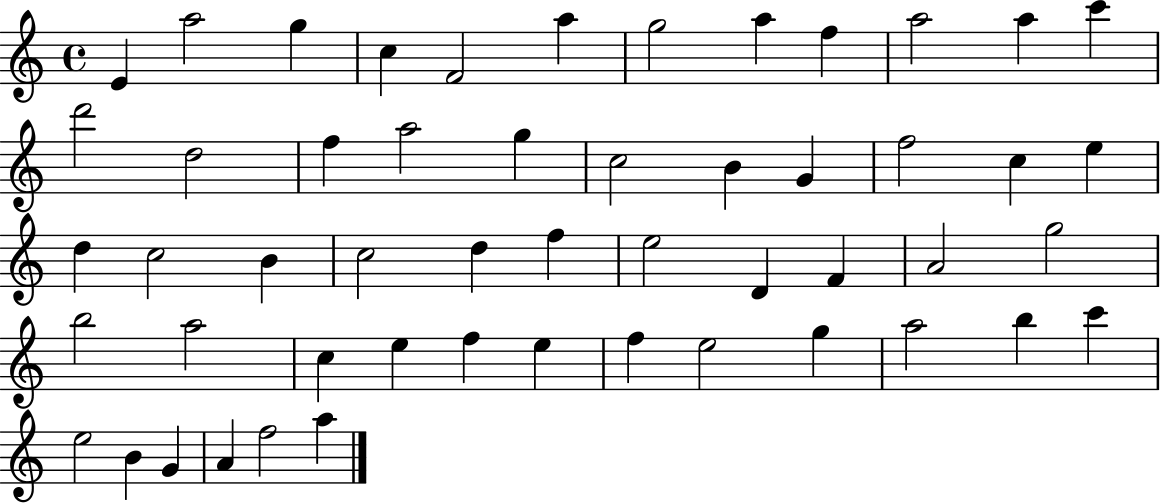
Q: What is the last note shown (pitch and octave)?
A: A5